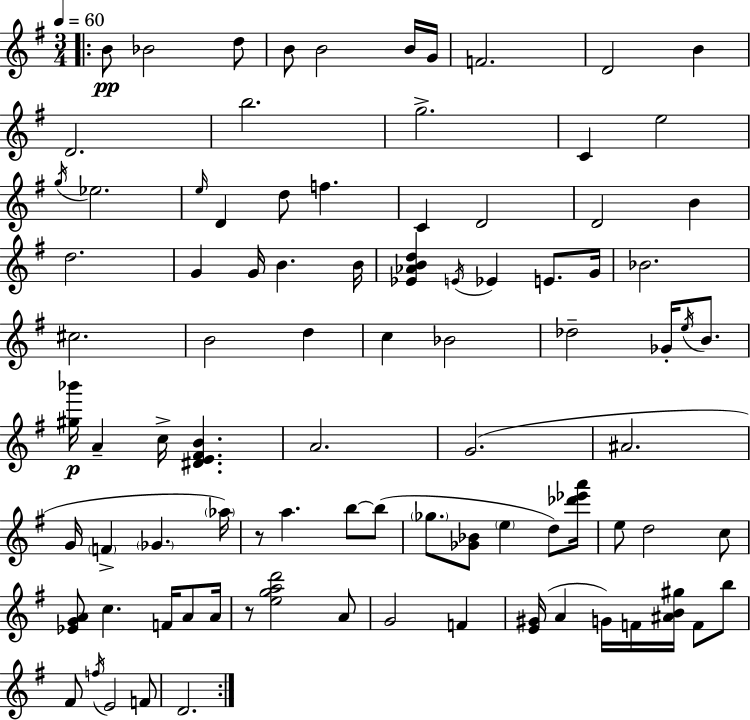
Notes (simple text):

B4/e Bb4/h D5/e B4/e B4/h B4/s G4/s F4/h. D4/h B4/q D4/h. B5/h. G5/h. C4/q E5/h {G5/s} Eb5/h. {E5/s} D4/q D5/e F5/q. C4/q D4/h D4/h B4/q D5/h. G4/q G4/s B4/q. B4/s [Eb4,Ab4,B4,D5]/q {E4/s} Eb4/q E4/e. G4/s Bb4/h. C#5/h. B4/h D5/q C5/q Bb4/h Db5/h Gb4/s {E5/s} B4/e. [G#5,Bb6]/s A4/q C5/s [D#4,E4,F#4,B4]/q. A4/h. G4/h. A#4/h. G4/s F4/q Gb4/q. Ab5/s R/e A5/q. B5/e B5/e Gb5/e. [Gb4,Bb4]/e E5/q D5/e [Db6,Eb6,A6]/s E5/e D5/h C5/e [Eb4,G4,A4]/e C5/q. F4/s A4/e A4/s R/e [E5,G5,A5,D6]/h A4/e G4/h F4/q [E4,G#4]/s A4/q G4/s F4/s [A#4,B4,G#5]/s F4/e B5/e F#4/e {F5/s} E4/h F4/e D4/h.